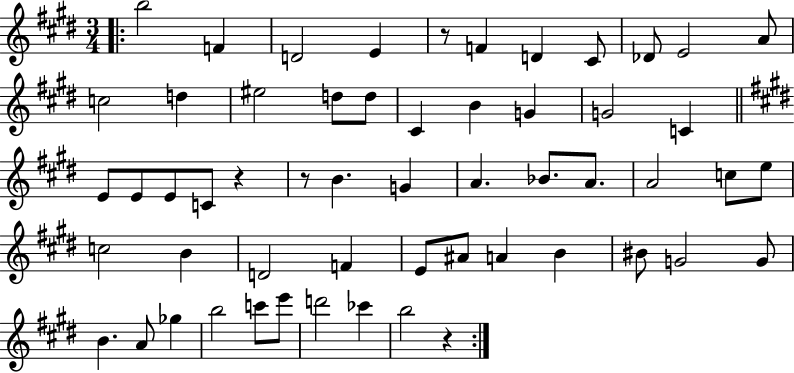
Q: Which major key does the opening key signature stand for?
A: E major